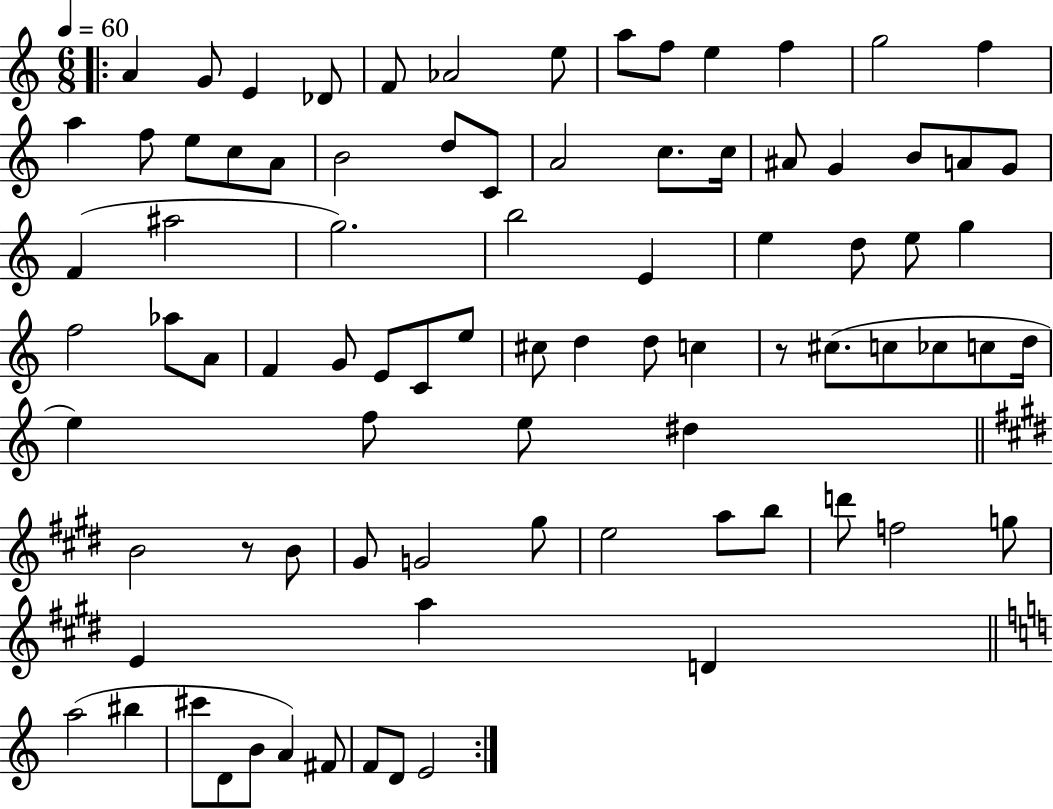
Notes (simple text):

A4/q G4/e E4/q Db4/e F4/e Ab4/h E5/e A5/e F5/e E5/q F5/q G5/h F5/q A5/q F5/e E5/e C5/e A4/e B4/h D5/e C4/e A4/h C5/e. C5/s A#4/e G4/q B4/e A4/e G4/e F4/q A#5/h G5/h. B5/h E4/q E5/q D5/e E5/e G5/q F5/h Ab5/e A4/e F4/q G4/e E4/e C4/e E5/e C#5/e D5/q D5/e C5/q R/e C#5/e. C5/e Cb5/e C5/e D5/s E5/q F5/e E5/e D#5/q B4/h R/e B4/e G#4/e G4/h G#5/e E5/h A5/e B5/e D6/e F5/h G5/e E4/q A5/q D4/q A5/h B#5/q C#6/e D4/e B4/e A4/q F#4/e F4/e D4/e E4/h